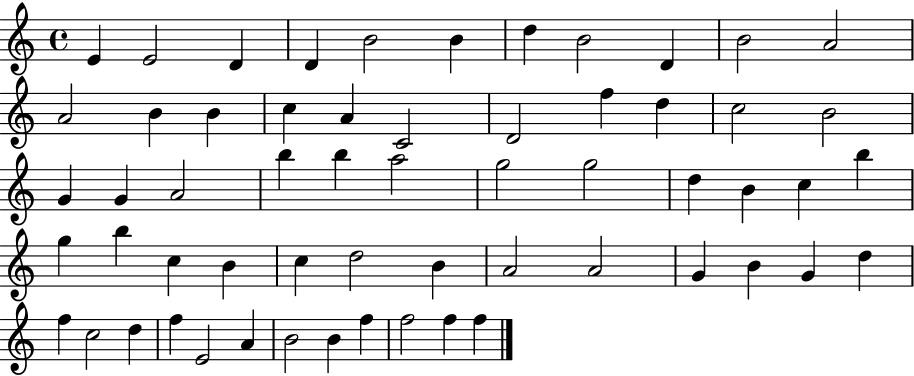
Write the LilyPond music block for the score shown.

{
  \clef treble
  \time 4/4
  \defaultTimeSignature
  \key c \major
  e'4 e'2 d'4 | d'4 b'2 b'4 | d''4 b'2 d'4 | b'2 a'2 | \break a'2 b'4 b'4 | c''4 a'4 c'2 | d'2 f''4 d''4 | c''2 b'2 | \break g'4 g'4 a'2 | b''4 b''4 a''2 | g''2 g''2 | d''4 b'4 c''4 b''4 | \break g''4 b''4 c''4 b'4 | c''4 d''2 b'4 | a'2 a'2 | g'4 b'4 g'4 d''4 | \break f''4 c''2 d''4 | f''4 e'2 a'4 | b'2 b'4 f''4 | f''2 f''4 f''4 | \break \bar "|."
}